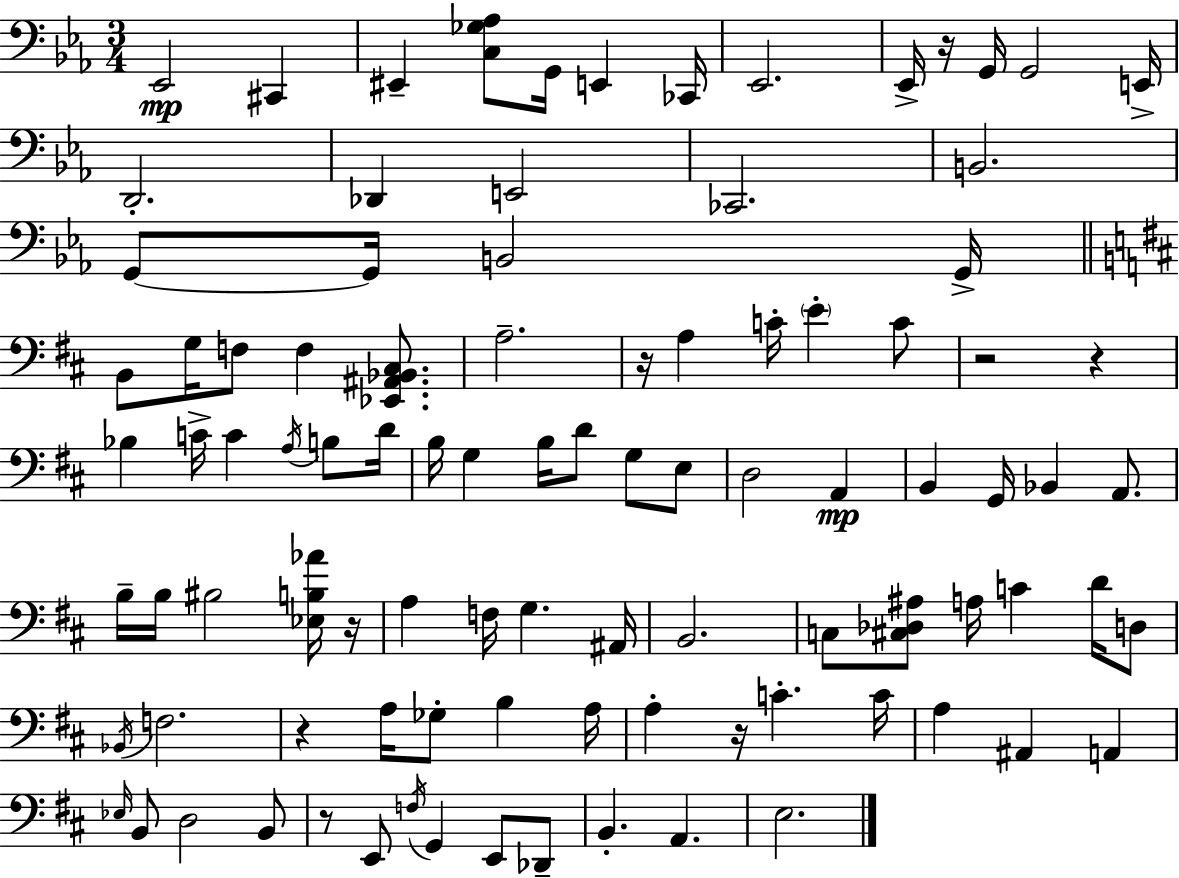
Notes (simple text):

Eb2/h C#2/q E#2/q [C3,Gb3,Ab3]/e G2/s E2/q Cb2/s Eb2/h. Eb2/s R/s G2/s G2/h E2/s D2/h. Db2/q E2/h Cb2/h. B2/h. G2/e G2/s B2/h G2/s B2/e G3/s F3/e F3/q [Eb2,A#2,Bb2,C#3]/e. A3/h. R/s A3/q C4/s E4/q C4/e R/h R/q Bb3/q C4/s C4/q {A3/s} B3/e D4/s B3/s G3/q B3/s D4/e G3/e E3/e D3/h A2/q B2/q G2/s Bb2/q A2/e. B3/s B3/s B#3/h [Eb3,B3,Ab4]/s R/s A3/q F3/s G3/q. A#2/s B2/h. C3/e [C#3,Db3,A#3]/e A3/s C4/q D4/s D3/e {Bb2/s} F3/h. R/q A3/s Gb3/e B3/q A3/s A3/q R/s C4/q. C4/s A3/q A#2/q A2/q {Eb3/s} B2/e D3/h B2/e R/e E2/e {F3/s} G2/q E2/e Db2/e B2/q. A2/q. E3/h.